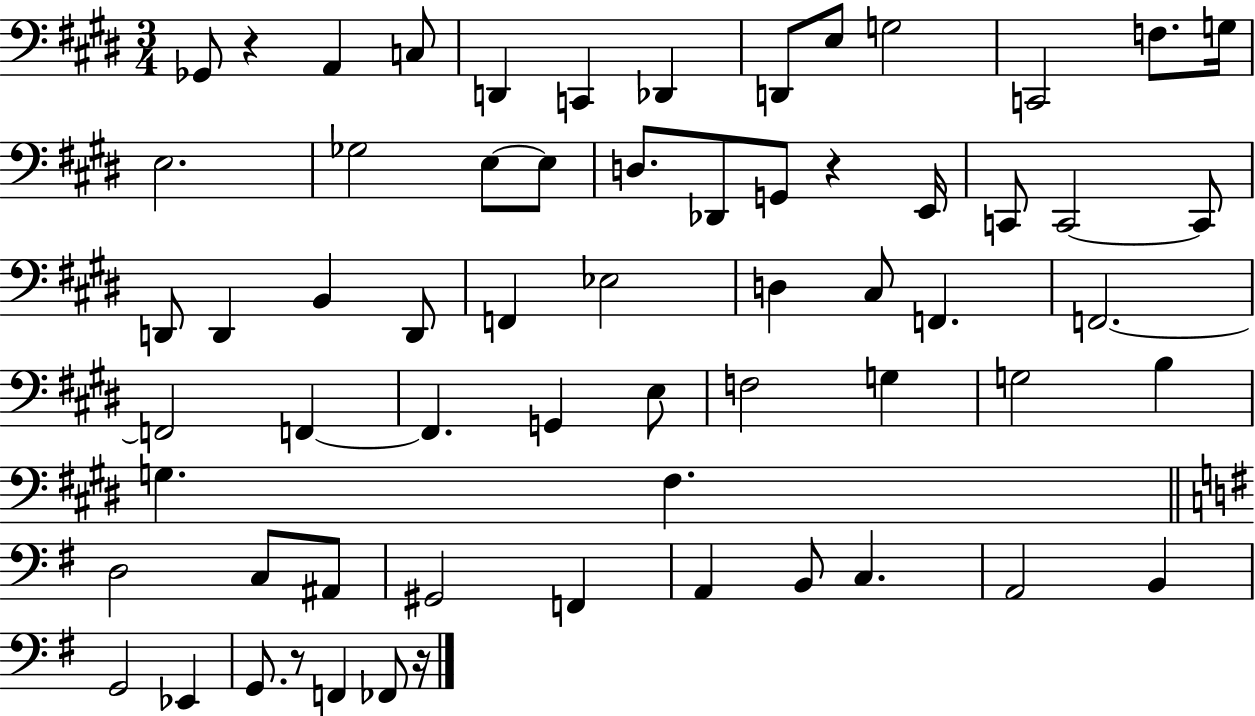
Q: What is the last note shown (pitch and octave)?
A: Fb2